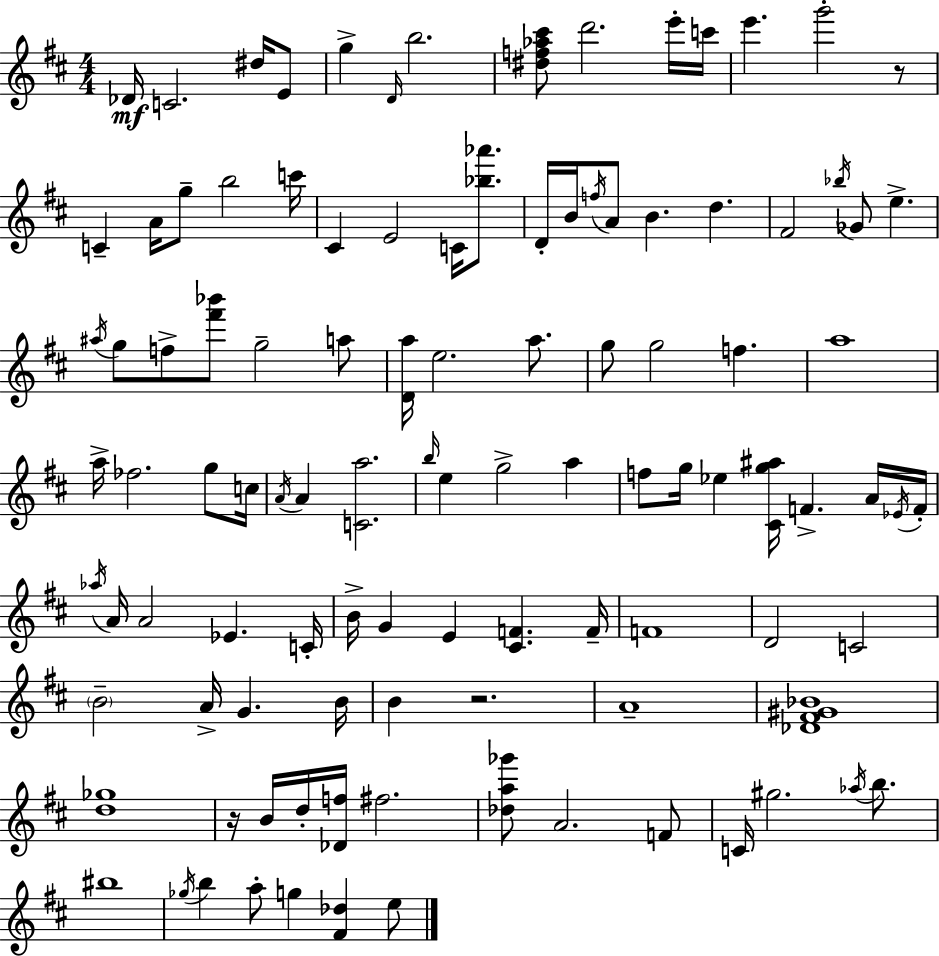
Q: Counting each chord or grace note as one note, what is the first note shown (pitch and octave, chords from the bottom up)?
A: Db4